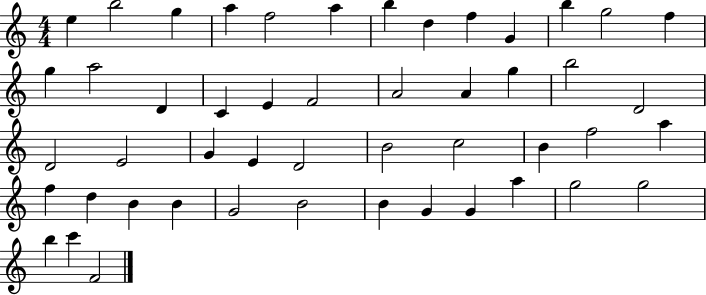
E5/q B5/h G5/q A5/q F5/h A5/q B5/q D5/q F5/q G4/q B5/q G5/h F5/q G5/q A5/h D4/q C4/q E4/q F4/h A4/h A4/q G5/q B5/h D4/h D4/h E4/h G4/q E4/q D4/h B4/h C5/h B4/q F5/h A5/q F5/q D5/q B4/q B4/q G4/h B4/h B4/q G4/q G4/q A5/q G5/h G5/h B5/q C6/q F4/h